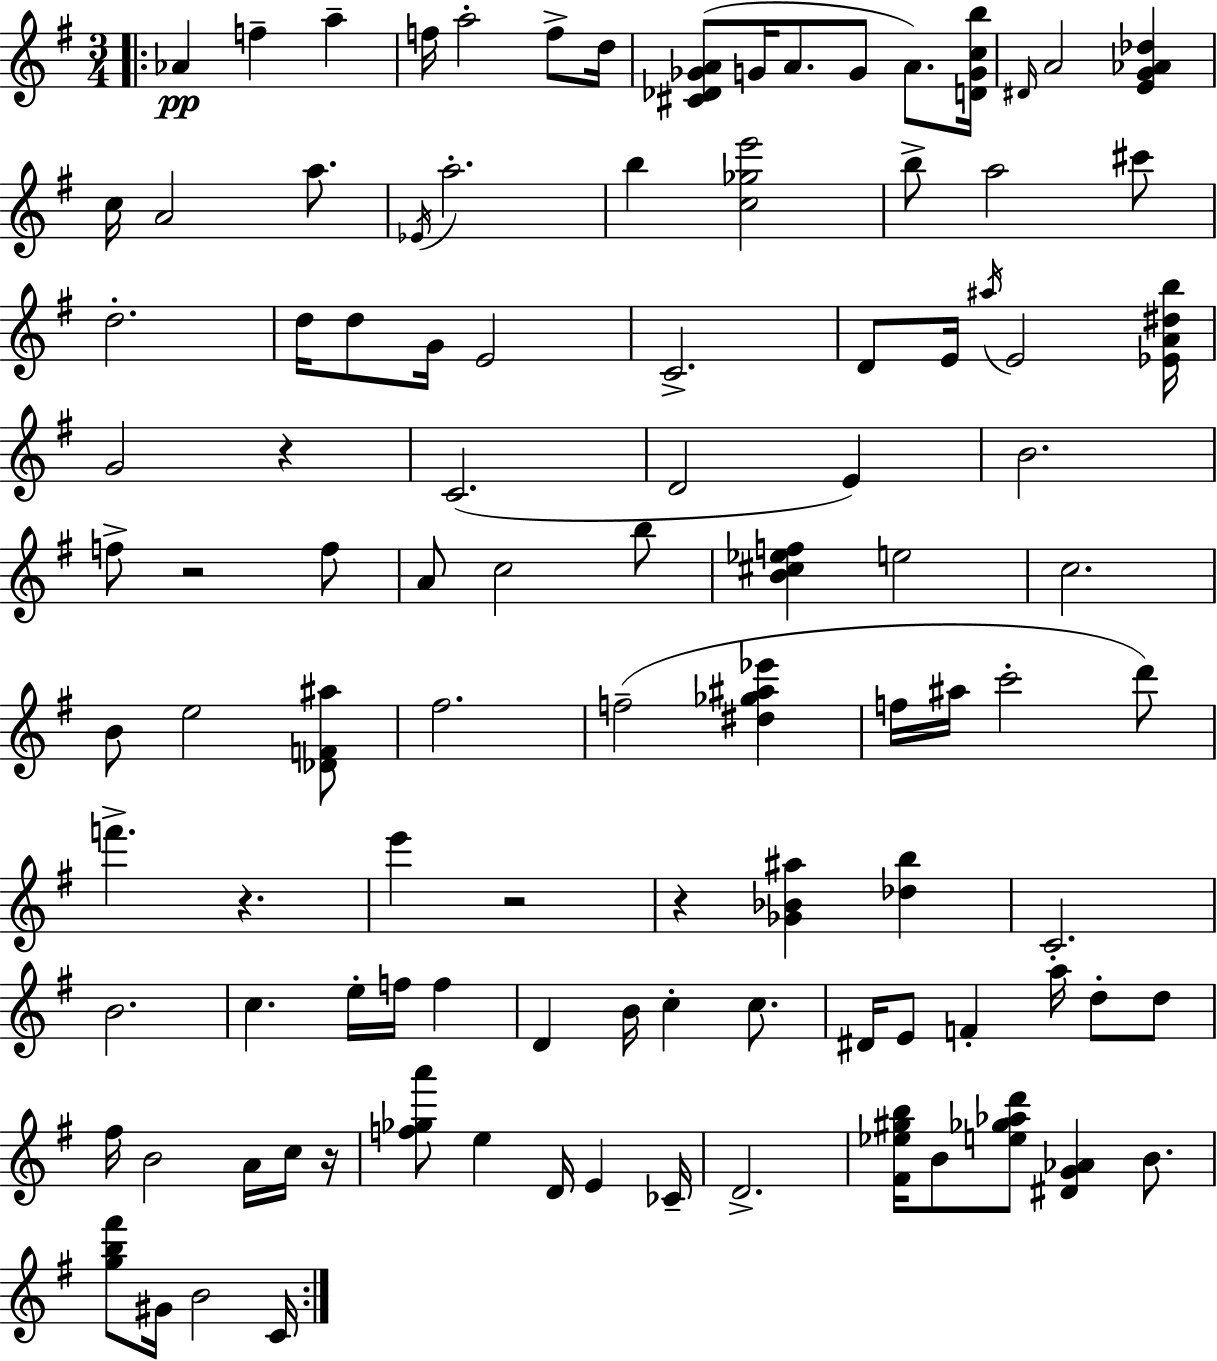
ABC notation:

X:1
T:
M:3/4
L:1/8
K:Em
|: !pp!_A2 !tenuto!=f2 !tenuto!=a2 | =f/2 .a4 !accent!=f d/2 | ([^C_D_GA] =G/2 A3/2 =G A3/2) [=D=G=cb]/2 | {^D/2} A4 [EG_A_d]2 |
c/2 A4 a3/2 | {/_E/2} .a6 | b2 [c_ge']4 | !accent!b a4 ^c' |
.d6 | d/2 d G/2 E4 | !accent!C6 | D E/2 {/^a/2} E4 [_E=A^db]/2 |
G4 z2 | (C6 | D4 E2) | B6 |
!accent!=f z4 =f | A c4 b | [B^c_e=f]2 =e4 | c6 |
B e4 [_D=F^a] | f6 | (!tenuto!=f4 [^d_g^a_e']2 | =f/2 ^a/2 .c'4 d') |
!accent!=f'3 z3 | e'2 z4 | z2 [_G_B^a]2 [_d=b]2 | .C6 |
B6 | c3 .e/2 =f/2 =f2 | D2 B/2 .c2 c3/2 | ^D/2 E .=F2 a/2 .=d =d |
f/2 B4 A/2 c/2 z/2 | [=f_ga'] e2 D/2 E2 !tenuto!_C/2 | !accent!D6 | [F_e^gb]/2 B [=e_g_ad'] [^D=G_A]2 B3/2 |
[gbf'] ^G/2 B4 C/2 :|